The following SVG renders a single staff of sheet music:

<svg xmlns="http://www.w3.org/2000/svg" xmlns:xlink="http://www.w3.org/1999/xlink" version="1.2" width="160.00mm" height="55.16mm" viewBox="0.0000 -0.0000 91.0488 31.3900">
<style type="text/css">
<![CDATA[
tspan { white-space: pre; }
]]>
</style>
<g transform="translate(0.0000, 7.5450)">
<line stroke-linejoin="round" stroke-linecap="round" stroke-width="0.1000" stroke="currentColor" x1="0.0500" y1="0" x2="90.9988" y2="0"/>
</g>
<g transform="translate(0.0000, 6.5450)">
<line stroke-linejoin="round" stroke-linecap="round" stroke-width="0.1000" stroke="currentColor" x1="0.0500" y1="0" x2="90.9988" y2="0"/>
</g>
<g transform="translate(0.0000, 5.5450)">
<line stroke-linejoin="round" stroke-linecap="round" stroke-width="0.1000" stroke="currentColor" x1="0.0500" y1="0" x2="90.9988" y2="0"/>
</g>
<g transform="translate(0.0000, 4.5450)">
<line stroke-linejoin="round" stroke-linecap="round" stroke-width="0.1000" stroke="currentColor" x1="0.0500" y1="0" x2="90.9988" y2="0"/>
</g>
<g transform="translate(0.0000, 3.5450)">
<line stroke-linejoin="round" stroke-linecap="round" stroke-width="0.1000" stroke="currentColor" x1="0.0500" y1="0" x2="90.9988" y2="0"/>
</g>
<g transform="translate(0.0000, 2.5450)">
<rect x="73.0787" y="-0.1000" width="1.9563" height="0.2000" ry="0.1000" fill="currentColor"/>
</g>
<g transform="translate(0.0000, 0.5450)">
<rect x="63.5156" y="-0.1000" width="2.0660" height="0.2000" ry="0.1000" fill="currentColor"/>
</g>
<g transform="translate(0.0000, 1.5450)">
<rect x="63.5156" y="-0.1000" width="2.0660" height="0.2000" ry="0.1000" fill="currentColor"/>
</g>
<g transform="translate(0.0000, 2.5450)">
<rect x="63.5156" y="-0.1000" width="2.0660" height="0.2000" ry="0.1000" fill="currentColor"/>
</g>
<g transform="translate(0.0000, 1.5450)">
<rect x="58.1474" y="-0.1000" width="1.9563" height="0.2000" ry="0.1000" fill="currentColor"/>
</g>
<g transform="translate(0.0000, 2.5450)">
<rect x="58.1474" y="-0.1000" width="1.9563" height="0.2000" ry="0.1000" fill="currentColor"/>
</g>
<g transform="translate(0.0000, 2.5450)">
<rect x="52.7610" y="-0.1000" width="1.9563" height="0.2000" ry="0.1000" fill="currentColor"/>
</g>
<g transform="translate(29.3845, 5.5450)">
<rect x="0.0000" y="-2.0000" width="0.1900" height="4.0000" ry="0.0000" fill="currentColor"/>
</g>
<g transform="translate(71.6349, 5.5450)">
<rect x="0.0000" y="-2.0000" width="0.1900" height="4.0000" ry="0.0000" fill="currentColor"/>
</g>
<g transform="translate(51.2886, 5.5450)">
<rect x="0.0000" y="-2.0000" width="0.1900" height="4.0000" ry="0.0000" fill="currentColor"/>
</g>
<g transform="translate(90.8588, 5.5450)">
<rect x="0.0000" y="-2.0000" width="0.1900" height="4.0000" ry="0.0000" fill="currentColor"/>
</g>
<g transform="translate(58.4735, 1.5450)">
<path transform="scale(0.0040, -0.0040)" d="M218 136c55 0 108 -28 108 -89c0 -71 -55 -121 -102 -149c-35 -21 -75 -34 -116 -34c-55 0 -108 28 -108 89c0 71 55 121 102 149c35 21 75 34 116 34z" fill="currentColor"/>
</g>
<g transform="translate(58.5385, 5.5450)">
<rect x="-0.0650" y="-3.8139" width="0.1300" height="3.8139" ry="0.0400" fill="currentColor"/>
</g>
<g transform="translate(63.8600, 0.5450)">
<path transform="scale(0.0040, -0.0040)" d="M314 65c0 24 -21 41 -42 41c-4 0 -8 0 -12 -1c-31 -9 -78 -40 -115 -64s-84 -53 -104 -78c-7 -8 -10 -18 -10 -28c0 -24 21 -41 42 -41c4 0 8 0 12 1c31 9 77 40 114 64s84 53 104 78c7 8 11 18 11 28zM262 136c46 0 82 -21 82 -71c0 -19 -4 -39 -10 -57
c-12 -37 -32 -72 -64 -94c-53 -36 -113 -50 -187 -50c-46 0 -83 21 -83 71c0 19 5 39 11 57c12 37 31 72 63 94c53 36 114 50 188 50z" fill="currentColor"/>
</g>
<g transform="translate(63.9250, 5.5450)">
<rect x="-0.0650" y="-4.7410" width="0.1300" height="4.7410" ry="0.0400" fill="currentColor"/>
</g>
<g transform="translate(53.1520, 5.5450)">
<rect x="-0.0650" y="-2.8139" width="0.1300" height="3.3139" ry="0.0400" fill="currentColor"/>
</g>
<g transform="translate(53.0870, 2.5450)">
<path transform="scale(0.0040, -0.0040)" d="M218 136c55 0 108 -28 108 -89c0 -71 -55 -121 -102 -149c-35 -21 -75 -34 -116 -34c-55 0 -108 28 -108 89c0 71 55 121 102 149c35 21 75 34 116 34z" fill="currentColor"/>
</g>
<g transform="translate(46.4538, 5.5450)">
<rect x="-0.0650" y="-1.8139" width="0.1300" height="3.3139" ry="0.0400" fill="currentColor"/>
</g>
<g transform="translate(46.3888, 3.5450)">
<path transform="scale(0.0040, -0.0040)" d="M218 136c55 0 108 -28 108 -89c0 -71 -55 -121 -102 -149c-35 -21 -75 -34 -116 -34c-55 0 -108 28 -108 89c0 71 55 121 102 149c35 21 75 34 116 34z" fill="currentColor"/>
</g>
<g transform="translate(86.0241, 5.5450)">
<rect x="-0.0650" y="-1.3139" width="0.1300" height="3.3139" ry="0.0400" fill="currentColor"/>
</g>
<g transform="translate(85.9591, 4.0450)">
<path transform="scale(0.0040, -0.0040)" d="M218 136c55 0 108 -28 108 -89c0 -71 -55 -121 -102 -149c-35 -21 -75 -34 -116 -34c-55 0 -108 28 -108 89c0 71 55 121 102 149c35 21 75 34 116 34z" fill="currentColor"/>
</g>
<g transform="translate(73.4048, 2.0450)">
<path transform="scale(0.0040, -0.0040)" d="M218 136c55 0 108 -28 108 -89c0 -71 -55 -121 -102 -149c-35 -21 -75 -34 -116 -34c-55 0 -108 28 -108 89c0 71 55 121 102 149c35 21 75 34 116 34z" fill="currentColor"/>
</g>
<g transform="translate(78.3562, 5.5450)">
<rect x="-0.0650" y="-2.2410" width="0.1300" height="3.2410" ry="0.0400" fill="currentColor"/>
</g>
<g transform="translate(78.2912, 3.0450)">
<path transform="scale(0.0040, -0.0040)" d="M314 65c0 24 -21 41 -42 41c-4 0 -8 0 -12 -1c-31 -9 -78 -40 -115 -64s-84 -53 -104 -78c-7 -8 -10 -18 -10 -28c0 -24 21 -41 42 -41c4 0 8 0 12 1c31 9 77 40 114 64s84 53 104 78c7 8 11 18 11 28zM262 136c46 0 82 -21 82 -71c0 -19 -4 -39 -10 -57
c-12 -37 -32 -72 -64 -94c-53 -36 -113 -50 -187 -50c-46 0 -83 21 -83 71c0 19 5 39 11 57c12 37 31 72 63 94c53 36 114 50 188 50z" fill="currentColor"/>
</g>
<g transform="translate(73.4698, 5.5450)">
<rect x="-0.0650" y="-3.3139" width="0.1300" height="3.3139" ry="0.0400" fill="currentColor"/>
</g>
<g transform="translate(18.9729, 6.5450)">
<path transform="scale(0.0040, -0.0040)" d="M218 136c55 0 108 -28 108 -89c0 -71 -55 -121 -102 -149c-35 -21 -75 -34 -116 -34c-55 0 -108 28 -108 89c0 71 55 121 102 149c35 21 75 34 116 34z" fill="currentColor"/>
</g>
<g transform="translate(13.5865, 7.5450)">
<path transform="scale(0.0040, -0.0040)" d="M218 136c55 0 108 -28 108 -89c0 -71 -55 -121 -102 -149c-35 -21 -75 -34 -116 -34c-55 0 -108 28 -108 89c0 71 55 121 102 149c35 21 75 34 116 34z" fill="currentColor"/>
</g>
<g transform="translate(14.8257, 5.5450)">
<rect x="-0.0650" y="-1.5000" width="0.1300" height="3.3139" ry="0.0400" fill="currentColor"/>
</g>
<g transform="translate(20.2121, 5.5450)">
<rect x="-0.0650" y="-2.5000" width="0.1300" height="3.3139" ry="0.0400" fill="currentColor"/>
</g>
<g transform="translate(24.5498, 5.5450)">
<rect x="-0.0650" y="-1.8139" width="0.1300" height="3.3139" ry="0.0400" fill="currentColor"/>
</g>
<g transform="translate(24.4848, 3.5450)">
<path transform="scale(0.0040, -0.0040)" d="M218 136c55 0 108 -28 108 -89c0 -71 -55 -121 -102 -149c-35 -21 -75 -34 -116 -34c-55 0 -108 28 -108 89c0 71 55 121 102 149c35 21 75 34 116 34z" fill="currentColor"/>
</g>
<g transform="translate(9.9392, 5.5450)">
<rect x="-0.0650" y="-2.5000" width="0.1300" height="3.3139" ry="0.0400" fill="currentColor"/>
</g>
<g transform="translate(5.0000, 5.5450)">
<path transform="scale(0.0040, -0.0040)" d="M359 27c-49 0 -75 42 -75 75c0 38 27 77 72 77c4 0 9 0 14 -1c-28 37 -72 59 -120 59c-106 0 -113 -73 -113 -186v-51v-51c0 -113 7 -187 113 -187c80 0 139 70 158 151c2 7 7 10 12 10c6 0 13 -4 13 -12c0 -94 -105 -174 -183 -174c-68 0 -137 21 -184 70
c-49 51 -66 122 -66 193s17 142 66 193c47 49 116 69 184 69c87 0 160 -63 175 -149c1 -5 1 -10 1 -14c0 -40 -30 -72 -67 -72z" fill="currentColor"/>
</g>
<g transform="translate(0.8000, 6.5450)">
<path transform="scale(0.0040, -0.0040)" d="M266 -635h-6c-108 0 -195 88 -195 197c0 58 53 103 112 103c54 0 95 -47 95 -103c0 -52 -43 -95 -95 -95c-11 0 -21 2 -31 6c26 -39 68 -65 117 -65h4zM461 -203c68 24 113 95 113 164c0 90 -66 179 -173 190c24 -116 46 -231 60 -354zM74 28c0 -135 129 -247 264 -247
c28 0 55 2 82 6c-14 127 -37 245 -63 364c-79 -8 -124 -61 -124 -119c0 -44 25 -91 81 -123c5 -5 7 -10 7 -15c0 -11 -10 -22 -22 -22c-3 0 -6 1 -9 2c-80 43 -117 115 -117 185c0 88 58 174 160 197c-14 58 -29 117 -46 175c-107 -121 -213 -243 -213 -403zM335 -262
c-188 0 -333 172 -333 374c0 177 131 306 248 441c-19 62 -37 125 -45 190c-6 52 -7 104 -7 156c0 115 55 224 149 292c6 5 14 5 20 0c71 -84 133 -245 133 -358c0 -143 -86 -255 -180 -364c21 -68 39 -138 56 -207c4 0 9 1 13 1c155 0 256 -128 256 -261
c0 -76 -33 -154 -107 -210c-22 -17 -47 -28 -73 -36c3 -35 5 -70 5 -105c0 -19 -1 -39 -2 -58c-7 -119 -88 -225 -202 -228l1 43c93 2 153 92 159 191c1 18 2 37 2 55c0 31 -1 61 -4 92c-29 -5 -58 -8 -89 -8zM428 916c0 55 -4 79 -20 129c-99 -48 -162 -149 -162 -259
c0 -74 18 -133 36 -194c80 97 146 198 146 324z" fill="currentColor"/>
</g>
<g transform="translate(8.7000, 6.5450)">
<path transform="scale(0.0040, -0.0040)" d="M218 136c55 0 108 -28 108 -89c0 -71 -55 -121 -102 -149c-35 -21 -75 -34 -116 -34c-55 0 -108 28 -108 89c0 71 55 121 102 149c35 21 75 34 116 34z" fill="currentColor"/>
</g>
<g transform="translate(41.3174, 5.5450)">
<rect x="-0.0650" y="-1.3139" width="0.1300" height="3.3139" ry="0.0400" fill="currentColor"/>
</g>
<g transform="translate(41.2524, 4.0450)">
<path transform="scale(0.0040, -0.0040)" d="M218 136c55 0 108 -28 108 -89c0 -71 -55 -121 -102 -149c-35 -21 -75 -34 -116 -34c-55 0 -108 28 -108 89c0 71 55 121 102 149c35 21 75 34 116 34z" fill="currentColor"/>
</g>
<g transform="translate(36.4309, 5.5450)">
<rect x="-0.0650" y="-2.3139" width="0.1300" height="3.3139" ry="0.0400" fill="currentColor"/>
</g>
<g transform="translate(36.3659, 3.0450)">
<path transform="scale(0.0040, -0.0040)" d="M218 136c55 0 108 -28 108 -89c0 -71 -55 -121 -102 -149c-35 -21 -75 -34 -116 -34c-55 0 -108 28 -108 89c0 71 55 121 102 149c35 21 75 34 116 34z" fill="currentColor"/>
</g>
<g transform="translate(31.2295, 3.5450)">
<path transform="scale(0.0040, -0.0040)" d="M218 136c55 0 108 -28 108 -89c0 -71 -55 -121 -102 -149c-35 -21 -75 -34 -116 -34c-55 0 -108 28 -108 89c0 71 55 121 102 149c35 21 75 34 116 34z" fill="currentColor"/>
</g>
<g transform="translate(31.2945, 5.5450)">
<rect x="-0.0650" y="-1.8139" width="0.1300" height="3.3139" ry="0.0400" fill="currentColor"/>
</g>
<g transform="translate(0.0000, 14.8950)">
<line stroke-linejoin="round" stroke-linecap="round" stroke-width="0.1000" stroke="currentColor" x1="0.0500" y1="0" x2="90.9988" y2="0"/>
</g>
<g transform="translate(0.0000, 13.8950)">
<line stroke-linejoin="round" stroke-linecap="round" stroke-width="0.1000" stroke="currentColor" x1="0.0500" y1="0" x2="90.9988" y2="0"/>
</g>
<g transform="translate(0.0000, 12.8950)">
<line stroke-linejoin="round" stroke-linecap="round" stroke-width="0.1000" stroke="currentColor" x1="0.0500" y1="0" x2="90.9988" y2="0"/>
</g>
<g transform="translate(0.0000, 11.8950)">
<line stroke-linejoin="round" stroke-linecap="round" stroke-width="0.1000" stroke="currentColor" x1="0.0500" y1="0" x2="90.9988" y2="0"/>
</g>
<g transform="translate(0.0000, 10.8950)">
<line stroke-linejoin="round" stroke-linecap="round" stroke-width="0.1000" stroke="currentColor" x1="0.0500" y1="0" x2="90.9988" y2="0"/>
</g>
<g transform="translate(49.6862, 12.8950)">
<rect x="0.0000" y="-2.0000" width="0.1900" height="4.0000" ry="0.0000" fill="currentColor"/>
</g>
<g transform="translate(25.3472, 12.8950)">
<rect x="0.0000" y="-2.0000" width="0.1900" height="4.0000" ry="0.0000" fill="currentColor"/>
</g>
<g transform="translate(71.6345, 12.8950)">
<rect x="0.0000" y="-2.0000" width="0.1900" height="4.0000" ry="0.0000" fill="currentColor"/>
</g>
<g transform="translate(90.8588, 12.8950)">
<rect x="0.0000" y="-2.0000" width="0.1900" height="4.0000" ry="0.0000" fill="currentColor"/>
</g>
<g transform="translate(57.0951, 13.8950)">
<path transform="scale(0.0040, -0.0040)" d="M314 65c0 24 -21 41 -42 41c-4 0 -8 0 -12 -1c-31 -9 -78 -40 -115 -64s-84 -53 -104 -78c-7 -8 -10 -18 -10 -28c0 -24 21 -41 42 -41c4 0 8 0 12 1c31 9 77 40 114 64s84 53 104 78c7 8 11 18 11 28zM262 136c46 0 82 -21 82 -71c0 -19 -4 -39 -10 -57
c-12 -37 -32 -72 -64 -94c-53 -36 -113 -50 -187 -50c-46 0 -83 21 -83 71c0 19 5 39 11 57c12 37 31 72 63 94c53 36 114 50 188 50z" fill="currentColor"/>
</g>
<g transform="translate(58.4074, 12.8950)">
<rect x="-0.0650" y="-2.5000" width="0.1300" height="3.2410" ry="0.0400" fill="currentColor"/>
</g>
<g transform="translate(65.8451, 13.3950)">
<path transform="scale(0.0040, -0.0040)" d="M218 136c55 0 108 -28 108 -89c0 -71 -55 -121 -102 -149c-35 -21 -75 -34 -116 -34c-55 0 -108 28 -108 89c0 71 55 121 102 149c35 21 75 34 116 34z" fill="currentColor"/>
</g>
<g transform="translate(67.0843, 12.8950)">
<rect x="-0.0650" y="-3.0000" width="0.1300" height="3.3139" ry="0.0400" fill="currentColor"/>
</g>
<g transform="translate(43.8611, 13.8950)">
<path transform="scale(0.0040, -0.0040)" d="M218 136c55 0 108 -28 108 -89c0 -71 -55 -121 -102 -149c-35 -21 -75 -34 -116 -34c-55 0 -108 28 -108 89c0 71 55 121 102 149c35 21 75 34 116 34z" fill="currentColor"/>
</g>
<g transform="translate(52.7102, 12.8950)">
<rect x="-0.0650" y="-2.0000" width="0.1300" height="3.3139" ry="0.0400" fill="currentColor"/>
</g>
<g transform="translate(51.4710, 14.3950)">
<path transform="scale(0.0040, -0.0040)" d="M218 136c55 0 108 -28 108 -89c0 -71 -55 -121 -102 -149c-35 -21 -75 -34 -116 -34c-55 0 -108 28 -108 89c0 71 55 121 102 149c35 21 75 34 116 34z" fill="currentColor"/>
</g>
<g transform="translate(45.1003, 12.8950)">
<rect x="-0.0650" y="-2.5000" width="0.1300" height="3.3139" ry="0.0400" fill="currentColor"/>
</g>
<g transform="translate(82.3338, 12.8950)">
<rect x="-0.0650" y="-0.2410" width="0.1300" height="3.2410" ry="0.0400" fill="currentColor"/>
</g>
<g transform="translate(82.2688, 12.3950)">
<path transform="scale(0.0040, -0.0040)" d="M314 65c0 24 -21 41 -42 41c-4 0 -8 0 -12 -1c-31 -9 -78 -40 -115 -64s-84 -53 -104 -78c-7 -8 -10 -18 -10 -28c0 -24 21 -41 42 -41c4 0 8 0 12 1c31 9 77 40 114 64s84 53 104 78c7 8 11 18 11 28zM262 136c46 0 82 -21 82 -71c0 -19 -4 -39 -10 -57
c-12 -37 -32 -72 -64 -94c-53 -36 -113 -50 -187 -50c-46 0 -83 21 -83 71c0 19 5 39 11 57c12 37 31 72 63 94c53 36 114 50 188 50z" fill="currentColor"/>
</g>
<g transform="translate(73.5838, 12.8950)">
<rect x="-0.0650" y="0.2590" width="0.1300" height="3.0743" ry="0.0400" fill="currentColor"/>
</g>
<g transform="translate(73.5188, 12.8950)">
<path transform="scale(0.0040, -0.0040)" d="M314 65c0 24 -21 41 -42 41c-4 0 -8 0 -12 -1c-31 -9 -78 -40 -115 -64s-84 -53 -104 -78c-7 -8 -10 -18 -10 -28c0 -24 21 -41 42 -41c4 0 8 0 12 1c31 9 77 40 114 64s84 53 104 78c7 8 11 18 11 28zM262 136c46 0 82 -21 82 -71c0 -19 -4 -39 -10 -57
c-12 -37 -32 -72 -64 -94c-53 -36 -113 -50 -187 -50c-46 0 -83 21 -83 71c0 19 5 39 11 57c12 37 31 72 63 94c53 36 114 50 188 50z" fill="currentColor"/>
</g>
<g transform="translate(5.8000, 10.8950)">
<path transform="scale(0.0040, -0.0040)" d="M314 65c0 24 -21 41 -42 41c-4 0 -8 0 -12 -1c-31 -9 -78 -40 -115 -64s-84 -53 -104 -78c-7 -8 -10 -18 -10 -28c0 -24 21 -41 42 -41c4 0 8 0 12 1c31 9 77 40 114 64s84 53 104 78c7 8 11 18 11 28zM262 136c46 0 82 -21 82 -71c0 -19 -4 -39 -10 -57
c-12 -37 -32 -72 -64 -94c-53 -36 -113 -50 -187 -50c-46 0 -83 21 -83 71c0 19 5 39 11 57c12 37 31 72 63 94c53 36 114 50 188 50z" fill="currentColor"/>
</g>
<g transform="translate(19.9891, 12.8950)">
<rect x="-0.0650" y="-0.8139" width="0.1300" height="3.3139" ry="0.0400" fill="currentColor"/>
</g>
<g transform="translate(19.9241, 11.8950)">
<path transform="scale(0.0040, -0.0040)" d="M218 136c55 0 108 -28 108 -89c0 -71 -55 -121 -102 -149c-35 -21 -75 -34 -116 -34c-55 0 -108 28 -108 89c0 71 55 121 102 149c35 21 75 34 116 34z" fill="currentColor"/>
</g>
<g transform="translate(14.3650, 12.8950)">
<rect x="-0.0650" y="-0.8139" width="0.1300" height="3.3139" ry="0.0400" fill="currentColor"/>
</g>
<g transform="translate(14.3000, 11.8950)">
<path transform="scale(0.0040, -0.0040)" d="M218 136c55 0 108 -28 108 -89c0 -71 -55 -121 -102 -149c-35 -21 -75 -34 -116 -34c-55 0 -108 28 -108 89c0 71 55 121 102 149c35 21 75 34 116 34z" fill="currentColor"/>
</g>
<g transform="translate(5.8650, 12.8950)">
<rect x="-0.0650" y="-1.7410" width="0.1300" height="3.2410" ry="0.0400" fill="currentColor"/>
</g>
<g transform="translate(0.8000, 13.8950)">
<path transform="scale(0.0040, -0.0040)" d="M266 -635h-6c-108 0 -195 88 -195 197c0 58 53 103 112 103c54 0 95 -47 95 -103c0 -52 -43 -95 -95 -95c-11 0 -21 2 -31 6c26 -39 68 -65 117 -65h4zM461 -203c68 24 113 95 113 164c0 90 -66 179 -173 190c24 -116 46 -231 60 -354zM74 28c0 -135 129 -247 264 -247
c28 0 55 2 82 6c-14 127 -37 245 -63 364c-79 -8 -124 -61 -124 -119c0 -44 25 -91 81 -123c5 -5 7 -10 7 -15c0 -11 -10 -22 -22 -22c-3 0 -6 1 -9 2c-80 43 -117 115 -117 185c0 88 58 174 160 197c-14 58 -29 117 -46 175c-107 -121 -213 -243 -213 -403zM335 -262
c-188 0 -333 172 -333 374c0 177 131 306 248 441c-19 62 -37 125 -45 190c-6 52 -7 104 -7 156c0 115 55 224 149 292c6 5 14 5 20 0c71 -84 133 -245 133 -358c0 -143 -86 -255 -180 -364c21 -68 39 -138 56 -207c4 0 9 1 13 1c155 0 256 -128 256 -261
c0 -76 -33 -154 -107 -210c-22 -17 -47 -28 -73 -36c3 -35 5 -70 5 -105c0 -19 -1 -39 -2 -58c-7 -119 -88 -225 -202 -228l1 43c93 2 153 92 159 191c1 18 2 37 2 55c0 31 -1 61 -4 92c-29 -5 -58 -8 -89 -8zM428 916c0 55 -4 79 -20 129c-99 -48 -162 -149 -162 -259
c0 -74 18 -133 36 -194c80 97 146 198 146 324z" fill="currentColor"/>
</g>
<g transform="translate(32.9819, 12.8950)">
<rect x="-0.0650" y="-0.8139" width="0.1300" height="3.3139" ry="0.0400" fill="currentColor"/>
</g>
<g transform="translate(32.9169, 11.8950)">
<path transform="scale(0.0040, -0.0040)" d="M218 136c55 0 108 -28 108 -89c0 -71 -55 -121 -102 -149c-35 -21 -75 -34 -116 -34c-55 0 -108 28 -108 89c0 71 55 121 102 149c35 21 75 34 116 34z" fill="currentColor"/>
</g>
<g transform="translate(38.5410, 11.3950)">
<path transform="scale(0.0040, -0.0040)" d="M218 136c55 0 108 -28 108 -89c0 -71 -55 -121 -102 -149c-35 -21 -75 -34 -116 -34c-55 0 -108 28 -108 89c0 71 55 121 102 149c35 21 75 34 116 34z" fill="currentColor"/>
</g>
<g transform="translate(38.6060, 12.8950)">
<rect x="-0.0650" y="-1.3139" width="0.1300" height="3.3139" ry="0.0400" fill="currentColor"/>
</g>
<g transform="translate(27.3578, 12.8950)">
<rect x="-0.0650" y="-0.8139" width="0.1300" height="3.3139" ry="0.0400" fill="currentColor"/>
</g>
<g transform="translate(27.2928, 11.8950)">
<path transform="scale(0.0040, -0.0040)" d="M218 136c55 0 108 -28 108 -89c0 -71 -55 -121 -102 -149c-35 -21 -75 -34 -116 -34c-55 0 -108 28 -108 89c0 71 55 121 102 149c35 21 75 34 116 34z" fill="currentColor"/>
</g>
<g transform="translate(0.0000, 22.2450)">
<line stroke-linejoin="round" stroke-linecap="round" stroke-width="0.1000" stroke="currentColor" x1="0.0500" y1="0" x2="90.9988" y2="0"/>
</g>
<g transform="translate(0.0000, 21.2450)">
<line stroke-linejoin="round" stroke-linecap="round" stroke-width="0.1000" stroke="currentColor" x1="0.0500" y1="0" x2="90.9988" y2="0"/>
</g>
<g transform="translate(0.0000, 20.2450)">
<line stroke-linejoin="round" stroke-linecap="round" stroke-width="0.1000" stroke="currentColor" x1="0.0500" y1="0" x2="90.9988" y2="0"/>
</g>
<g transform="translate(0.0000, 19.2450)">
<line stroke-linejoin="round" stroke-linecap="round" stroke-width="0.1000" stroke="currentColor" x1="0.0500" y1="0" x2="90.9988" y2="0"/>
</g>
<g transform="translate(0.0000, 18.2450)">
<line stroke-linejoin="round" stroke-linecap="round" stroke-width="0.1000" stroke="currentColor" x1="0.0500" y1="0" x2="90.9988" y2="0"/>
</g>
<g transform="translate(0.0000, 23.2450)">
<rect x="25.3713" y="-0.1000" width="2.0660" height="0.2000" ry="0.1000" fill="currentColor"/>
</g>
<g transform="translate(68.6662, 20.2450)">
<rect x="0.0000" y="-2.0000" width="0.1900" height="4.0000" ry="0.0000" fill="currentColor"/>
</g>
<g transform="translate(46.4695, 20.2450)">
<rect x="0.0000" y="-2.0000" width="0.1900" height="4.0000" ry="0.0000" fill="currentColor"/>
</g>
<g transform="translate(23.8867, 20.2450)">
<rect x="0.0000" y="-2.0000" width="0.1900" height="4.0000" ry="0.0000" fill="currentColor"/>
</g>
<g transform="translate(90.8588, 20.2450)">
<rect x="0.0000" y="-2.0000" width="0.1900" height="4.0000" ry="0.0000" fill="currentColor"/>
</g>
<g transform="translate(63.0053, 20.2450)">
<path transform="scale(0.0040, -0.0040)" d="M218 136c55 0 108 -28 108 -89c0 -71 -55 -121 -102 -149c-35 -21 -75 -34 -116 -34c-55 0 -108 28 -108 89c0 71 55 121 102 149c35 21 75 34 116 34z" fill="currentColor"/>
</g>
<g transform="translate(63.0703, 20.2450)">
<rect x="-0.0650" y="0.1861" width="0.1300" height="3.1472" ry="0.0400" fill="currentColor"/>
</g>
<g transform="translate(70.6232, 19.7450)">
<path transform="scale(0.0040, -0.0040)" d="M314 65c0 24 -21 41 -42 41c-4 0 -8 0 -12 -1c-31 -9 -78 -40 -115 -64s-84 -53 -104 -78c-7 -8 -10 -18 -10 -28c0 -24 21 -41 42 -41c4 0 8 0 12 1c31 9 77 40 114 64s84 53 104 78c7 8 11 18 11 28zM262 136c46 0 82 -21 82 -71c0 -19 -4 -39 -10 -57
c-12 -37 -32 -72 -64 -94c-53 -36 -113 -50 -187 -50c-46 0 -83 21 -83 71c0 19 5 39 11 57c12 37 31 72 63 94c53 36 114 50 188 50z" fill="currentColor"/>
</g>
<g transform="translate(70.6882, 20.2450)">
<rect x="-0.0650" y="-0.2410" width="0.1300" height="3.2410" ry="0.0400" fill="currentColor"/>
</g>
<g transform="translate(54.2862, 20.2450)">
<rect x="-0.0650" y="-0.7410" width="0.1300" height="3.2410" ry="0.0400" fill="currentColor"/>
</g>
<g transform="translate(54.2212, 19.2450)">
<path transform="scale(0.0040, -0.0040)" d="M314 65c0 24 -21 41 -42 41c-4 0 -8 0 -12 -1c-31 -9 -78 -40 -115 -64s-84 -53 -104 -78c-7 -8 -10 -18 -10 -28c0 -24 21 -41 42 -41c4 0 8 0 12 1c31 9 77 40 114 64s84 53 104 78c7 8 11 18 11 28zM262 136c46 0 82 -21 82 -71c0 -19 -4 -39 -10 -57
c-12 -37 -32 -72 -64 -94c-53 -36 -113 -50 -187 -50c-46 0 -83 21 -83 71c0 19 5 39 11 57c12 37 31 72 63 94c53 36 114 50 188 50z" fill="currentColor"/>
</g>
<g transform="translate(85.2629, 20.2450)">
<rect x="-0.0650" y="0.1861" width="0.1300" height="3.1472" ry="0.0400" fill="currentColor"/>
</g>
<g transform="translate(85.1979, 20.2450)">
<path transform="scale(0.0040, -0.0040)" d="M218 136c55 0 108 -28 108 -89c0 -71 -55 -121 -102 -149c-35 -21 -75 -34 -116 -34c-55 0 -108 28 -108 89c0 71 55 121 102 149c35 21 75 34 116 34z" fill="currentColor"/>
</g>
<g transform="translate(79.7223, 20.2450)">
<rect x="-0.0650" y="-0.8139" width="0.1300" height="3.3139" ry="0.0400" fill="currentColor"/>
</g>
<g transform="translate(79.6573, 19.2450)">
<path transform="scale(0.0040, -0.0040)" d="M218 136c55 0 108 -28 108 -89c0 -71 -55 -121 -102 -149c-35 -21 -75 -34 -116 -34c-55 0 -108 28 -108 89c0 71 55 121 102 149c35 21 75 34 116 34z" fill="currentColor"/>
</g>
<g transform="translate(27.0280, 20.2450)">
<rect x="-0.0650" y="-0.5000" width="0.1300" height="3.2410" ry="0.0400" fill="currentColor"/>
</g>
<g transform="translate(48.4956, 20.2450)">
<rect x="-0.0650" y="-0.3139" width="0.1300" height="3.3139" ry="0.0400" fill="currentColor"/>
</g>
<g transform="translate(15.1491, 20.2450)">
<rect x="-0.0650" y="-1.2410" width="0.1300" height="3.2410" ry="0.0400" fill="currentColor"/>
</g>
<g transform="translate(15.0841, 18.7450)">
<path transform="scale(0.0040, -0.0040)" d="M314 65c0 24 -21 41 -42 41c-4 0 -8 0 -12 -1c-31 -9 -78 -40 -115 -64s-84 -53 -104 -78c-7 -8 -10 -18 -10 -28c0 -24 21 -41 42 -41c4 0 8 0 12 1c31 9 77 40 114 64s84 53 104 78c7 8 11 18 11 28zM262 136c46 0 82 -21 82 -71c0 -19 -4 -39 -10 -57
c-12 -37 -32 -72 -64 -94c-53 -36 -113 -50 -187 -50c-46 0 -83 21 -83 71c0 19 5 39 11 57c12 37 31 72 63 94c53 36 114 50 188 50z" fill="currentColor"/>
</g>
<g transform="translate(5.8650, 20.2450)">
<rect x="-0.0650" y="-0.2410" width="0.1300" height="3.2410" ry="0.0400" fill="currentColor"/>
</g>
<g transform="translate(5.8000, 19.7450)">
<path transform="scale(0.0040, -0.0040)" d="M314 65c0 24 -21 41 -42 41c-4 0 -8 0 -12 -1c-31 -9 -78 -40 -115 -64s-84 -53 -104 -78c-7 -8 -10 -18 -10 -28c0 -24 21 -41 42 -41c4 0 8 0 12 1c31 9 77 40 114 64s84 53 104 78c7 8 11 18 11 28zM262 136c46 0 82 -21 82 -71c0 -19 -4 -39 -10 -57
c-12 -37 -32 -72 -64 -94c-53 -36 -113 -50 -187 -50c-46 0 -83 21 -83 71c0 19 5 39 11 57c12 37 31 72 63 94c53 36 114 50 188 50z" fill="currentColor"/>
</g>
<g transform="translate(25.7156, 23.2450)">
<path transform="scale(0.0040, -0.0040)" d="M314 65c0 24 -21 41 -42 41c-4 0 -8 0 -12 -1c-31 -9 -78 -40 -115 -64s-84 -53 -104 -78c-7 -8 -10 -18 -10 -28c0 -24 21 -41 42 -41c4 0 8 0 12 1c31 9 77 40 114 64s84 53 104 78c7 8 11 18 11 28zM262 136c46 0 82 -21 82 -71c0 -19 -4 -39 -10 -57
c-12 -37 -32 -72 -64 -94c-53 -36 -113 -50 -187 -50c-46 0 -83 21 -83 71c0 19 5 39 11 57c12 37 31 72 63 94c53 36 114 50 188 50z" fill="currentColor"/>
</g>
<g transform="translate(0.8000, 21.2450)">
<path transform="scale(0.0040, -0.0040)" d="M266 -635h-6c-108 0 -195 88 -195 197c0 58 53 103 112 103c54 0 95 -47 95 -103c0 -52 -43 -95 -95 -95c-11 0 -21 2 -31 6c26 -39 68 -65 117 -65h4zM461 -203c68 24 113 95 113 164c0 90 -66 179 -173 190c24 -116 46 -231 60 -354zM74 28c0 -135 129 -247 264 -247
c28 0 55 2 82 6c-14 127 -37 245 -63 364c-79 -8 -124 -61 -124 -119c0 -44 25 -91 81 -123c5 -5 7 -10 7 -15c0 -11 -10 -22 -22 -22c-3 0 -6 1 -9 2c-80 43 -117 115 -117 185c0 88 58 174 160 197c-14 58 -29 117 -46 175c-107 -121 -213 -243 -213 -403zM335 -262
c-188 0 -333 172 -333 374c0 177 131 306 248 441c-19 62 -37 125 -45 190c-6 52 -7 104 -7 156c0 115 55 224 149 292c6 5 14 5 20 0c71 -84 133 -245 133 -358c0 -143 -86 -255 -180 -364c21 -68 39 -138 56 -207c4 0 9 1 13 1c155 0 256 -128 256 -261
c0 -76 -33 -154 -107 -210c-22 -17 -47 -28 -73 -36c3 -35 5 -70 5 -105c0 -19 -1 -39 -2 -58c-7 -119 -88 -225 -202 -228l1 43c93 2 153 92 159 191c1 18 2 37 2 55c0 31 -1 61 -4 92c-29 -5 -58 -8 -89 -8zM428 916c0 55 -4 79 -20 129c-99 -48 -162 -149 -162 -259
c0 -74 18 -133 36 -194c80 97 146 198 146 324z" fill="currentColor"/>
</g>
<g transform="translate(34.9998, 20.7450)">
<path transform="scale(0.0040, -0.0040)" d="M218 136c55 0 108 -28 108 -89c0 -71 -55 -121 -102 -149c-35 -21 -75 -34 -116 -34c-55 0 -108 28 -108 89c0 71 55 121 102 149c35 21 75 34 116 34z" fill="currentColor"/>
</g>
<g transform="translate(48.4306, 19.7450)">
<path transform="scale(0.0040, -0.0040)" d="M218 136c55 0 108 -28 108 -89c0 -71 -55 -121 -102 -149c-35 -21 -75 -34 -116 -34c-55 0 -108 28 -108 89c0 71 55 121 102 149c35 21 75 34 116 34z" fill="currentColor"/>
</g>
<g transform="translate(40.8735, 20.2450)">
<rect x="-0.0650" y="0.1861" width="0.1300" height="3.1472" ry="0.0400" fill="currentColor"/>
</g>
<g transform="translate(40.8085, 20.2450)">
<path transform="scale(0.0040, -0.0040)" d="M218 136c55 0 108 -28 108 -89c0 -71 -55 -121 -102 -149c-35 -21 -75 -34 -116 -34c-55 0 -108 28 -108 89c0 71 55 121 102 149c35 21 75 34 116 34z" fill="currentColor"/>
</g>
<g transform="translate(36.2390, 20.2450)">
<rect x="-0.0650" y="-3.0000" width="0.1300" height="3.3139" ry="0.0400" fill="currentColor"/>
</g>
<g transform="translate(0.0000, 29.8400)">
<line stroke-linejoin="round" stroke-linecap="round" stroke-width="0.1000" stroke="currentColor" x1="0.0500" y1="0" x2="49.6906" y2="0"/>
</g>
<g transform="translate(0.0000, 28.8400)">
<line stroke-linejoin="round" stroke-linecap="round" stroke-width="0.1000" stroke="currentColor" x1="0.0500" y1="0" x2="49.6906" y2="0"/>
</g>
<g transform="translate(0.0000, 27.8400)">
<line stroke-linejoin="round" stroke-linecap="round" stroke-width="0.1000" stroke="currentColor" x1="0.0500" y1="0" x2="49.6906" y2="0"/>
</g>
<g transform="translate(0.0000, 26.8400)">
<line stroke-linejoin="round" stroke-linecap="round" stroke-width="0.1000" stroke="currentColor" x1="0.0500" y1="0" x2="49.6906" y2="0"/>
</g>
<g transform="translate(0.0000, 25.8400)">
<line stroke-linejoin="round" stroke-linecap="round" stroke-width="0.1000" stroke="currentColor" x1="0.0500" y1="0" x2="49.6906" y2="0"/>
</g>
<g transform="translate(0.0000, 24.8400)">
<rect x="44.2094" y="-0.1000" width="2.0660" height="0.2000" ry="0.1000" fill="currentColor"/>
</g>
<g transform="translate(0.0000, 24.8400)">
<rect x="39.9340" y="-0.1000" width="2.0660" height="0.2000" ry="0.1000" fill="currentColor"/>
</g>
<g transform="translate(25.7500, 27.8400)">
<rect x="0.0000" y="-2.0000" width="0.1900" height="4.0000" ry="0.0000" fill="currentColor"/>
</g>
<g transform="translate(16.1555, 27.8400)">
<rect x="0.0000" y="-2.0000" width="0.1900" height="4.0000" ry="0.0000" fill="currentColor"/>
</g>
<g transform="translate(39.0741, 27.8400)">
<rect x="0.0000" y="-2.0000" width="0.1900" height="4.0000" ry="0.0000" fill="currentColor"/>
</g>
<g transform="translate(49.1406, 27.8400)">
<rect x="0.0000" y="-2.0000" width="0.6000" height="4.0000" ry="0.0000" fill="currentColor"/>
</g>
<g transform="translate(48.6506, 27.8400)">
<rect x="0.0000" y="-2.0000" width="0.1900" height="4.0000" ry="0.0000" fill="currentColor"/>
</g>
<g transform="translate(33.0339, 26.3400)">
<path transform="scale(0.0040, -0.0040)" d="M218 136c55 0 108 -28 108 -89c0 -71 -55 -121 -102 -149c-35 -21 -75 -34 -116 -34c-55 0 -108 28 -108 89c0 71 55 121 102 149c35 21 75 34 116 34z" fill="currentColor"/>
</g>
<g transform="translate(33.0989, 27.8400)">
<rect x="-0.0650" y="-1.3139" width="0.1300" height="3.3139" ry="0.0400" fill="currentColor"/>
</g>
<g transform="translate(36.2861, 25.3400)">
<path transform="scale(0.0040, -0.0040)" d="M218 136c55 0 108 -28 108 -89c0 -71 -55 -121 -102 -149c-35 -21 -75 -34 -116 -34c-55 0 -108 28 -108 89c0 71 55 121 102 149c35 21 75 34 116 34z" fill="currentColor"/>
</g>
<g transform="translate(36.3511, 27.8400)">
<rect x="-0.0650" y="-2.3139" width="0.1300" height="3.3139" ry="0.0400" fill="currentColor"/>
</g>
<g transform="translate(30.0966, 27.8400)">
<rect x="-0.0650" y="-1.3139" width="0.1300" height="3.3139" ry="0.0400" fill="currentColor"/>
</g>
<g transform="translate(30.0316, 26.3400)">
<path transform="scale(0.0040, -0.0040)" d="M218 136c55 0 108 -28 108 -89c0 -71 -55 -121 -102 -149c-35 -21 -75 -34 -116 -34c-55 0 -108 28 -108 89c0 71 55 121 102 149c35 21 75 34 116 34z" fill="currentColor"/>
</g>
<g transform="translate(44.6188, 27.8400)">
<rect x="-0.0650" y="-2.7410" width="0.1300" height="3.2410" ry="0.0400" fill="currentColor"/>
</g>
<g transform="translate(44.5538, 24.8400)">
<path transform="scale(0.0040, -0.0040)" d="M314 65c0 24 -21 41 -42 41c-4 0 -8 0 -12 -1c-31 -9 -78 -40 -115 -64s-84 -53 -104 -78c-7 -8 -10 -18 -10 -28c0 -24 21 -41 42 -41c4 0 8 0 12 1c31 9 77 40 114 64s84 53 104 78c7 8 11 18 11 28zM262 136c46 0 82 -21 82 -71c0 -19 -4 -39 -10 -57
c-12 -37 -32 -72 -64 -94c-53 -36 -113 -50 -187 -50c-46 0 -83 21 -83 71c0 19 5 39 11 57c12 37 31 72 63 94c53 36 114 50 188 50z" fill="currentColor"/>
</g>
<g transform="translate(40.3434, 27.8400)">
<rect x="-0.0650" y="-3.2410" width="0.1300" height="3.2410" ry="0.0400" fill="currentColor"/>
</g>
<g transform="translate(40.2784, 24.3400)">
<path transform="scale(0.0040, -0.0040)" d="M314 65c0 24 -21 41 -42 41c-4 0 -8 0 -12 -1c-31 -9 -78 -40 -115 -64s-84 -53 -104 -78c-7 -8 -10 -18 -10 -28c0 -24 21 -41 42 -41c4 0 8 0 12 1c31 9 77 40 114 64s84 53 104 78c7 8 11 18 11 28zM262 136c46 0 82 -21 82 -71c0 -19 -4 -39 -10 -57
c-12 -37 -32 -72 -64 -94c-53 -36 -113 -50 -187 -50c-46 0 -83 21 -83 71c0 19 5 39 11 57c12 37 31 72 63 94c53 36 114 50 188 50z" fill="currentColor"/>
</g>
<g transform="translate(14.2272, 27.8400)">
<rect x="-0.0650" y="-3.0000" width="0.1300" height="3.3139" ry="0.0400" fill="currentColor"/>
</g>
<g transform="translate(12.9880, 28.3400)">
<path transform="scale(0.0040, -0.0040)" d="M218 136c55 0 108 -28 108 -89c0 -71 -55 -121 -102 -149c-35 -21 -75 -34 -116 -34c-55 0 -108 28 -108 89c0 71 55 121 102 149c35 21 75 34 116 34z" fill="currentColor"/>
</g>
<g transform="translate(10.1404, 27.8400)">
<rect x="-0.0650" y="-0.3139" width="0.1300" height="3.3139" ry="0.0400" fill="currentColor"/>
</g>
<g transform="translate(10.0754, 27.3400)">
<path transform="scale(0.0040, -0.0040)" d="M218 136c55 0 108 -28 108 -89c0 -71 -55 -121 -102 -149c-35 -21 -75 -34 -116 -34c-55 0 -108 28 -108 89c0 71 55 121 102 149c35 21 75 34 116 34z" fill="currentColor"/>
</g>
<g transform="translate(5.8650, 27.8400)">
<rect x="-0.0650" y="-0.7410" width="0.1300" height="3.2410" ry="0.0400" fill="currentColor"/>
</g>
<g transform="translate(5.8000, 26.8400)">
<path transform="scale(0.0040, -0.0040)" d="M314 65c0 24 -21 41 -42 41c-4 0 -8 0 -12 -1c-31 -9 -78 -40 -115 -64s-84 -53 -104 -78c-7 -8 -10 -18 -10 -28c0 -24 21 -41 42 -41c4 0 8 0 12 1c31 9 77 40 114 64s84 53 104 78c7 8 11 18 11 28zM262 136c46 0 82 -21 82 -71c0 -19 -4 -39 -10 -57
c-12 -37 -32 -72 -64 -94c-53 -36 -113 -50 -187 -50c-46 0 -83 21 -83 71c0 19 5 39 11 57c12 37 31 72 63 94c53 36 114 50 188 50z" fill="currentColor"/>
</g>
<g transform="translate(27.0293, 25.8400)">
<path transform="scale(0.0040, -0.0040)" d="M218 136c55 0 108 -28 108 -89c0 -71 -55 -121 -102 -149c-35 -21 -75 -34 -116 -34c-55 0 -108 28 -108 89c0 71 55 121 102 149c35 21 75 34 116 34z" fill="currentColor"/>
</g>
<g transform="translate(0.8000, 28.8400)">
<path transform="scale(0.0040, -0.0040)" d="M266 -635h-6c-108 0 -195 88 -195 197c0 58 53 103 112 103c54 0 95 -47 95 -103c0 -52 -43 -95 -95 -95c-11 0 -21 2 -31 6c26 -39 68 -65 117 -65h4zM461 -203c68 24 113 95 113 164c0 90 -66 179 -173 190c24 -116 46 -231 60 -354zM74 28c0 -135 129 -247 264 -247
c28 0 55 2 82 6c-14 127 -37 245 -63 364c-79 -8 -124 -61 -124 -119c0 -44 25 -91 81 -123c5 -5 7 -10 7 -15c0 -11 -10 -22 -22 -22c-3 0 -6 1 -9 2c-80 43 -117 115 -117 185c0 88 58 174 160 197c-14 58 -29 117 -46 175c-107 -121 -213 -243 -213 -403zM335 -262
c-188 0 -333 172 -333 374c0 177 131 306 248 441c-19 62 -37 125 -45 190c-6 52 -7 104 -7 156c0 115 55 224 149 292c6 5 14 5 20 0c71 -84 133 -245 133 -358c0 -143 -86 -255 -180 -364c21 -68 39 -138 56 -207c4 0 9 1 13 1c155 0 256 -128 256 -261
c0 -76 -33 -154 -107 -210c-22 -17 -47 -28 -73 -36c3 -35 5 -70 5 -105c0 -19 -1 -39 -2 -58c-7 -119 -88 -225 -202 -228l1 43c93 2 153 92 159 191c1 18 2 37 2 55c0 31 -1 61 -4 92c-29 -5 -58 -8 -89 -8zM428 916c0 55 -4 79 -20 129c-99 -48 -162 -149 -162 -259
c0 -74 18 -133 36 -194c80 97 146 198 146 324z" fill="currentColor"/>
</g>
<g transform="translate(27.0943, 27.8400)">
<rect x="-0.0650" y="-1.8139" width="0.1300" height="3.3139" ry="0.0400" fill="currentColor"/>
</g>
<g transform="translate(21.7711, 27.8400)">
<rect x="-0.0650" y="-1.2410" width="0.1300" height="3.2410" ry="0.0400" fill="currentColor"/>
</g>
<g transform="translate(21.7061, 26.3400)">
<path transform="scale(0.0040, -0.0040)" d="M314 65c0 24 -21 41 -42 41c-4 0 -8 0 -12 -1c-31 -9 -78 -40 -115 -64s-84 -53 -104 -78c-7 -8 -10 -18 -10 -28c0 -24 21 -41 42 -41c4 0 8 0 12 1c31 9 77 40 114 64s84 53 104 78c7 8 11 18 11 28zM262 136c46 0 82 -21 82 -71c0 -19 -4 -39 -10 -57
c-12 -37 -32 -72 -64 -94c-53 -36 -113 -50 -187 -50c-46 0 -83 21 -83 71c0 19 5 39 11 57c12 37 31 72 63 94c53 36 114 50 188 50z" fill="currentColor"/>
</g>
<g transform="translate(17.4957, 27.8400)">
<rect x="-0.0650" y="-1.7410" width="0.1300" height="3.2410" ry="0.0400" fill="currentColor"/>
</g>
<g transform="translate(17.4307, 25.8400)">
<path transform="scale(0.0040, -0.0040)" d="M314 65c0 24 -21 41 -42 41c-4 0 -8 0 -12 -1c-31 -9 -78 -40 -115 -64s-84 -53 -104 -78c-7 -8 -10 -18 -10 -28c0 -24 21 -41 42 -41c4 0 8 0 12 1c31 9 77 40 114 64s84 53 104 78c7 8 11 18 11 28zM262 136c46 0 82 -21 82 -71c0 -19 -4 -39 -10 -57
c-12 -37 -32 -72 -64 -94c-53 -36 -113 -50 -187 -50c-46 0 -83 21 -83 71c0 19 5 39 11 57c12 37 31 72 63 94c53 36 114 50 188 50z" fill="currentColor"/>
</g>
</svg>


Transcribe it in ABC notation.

X:1
T:
M:C
L:1/8
K:C
G2 E2 G2 f2 | f2 g2 e2 f2 | a2 c'2 e'4 | b2 g4 e2 |
f4 d2 d2 | d2 d2 e2 G2 | F2 G4 A2 | B4 c4 |
c4 e4 | C4 A2 B2 | c2 d4 B2 | c4 d2 B2 |
d4 c2 A2 | f4 e4 | f2 e2 e2 g2 | b4 a4 |]